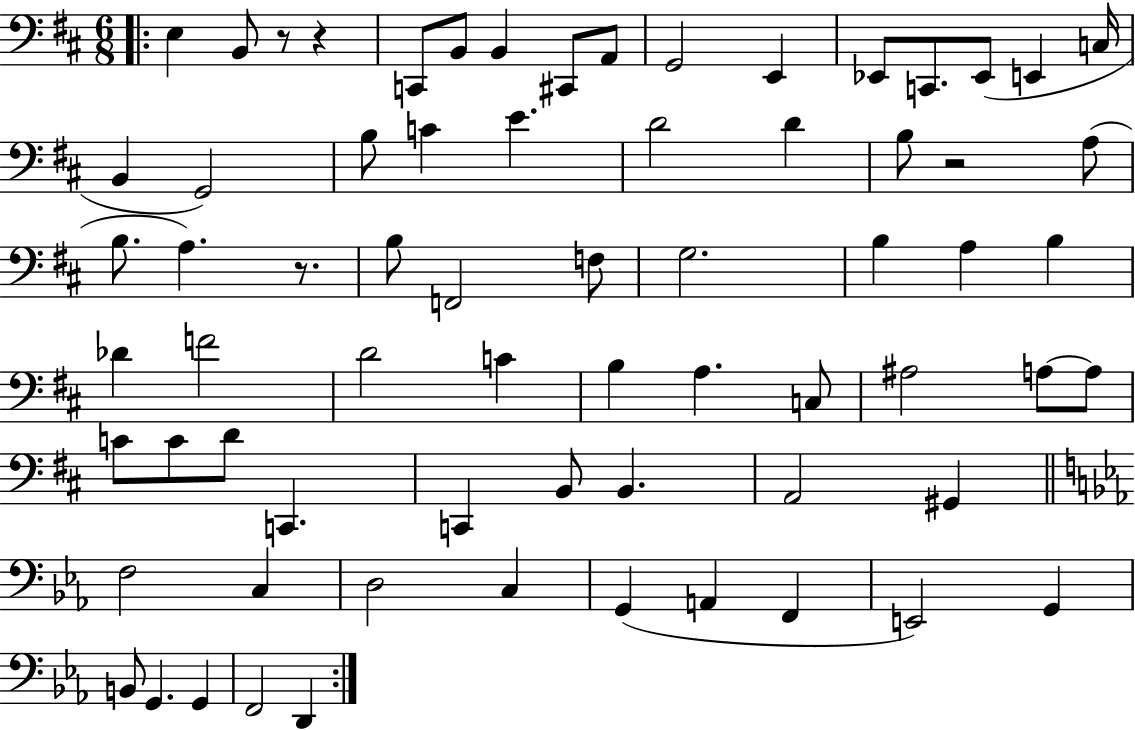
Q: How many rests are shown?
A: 4